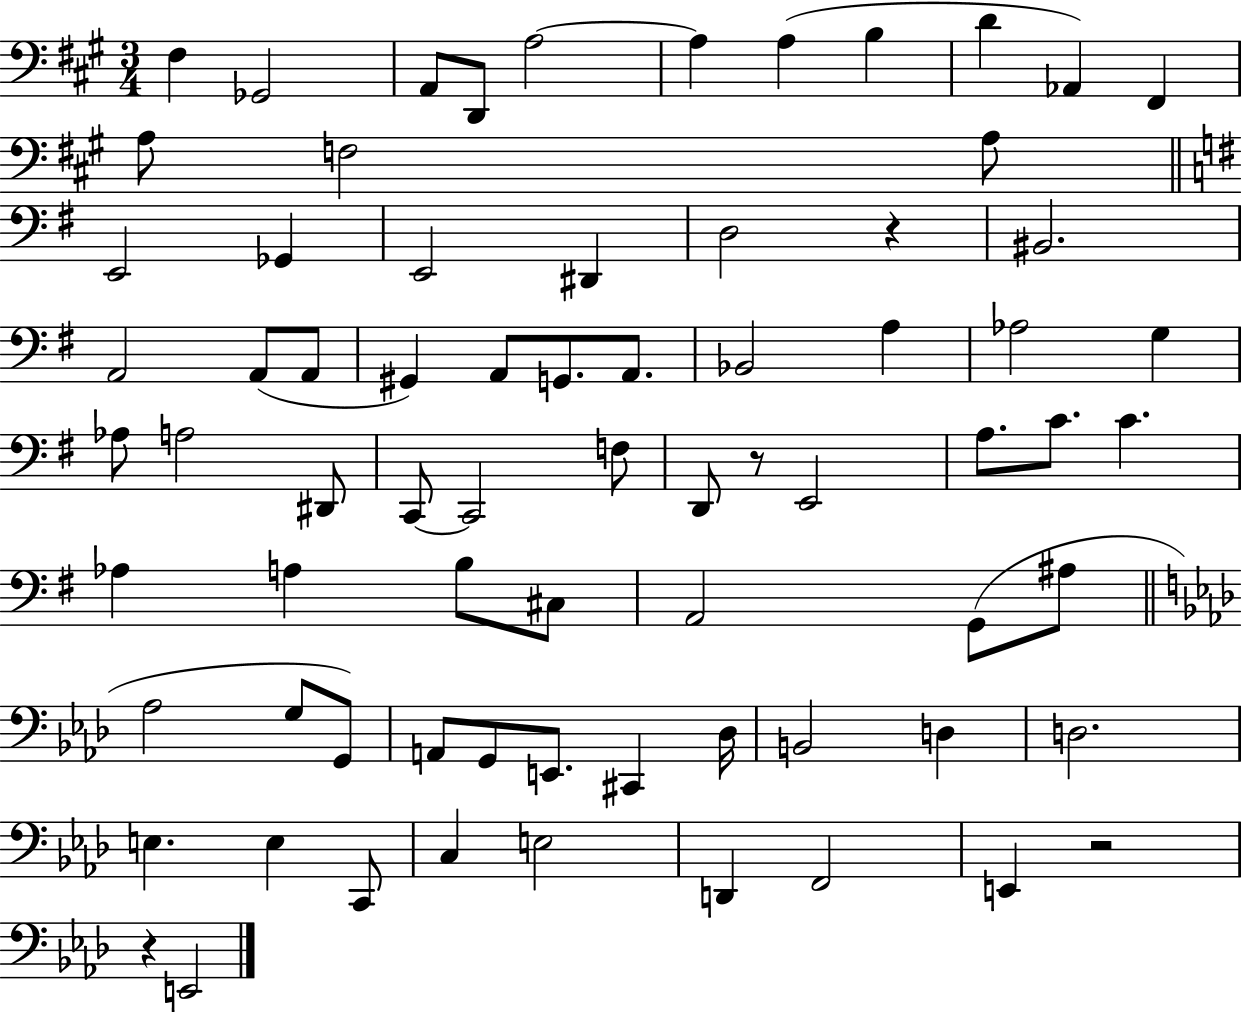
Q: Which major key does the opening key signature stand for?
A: A major